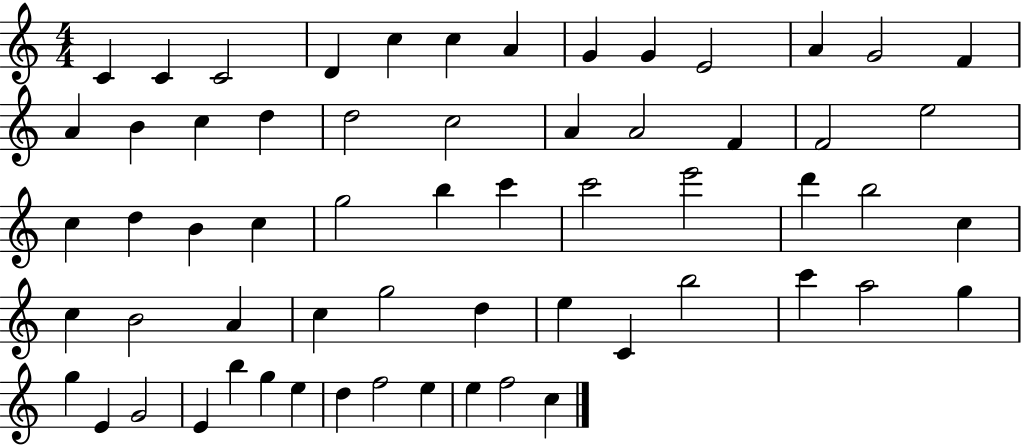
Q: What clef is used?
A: treble